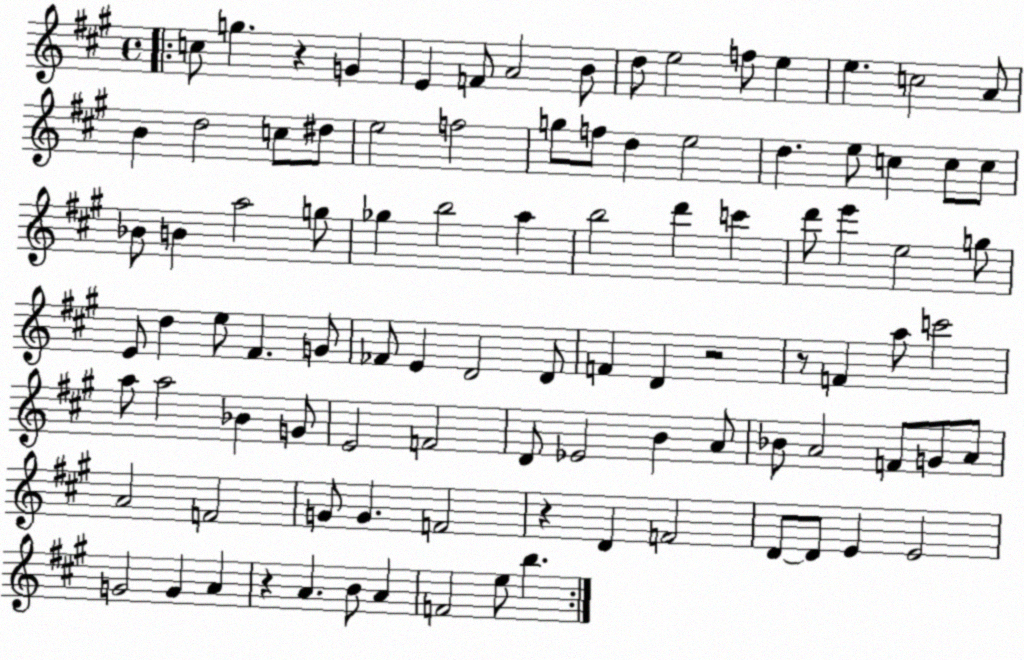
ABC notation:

X:1
T:
M:C
L:1/8
K:A
|: =c =g3 z2 =G2 | E2 =F A4 B | d e4 =f e2 | e3 =c4 A |
B2 d4 =c ^d | e4 =f4 | =g =f d2 e4 | d3 e =c2 =c =c |
_B =B2 a4 =g | _g2 b4 a2 | b4 d'2 =c'2 | d' e'2 e4 =g |
E d2 e F3 =G | _F E2 D4 D | =F2 D2 z4 | z =F2 a =c'4 |
a a4 _B2 =G | E4 =F4 | D _E4 B2 A | _B A4 =F =G A |
A4 =F4 | =G =G3 =F4 | z2 D2 =F4 | D- D E2 E4 |
=G4 =G2 A2 | z2 A3 B A2 | =F4 e b3 :|